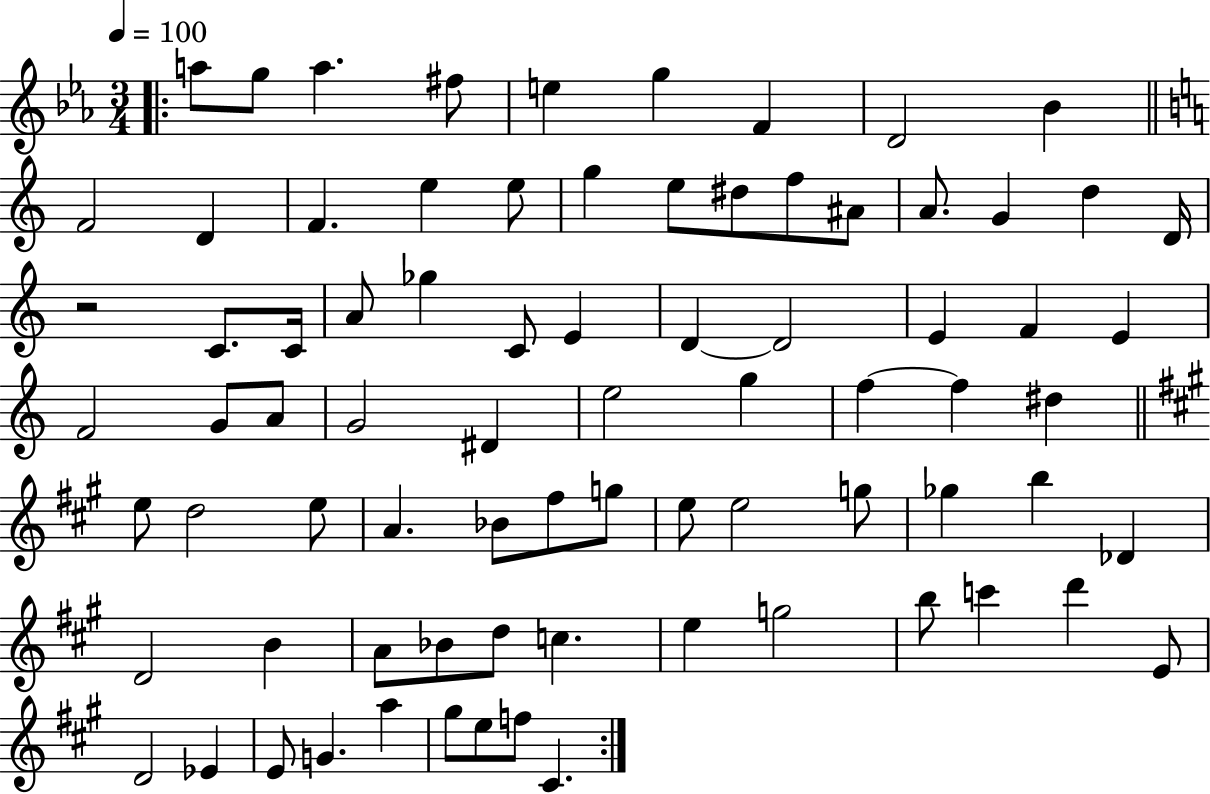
{
  \clef treble
  \numericTimeSignature
  \time 3/4
  \key ees \major
  \tempo 4 = 100
  \repeat volta 2 { \bar ".|:" a''8 g''8 a''4. fis''8 | e''4 g''4 f'4 | d'2 bes'4 | \bar "||" \break \key c \major f'2 d'4 | f'4. e''4 e''8 | g''4 e''8 dis''8 f''8 ais'8 | a'8. g'4 d''4 d'16 | \break r2 c'8. c'16 | a'8 ges''4 c'8 e'4 | d'4~ d'2 | e'4 f'4 e'4 | \break f'2 g'8 a'8 | g'2 dis'4 | e''2 g''4 | f''4~ f''4 dis''4 | \break \bar "||" \break \key a \major e''8 d''2 e''8 | a'4. bes'8 fis''8 g''8 | e''8 e''2 g''8 | ges''4 b''4 des'4 | \break d'2 b'4 | a'8 bes'8 d''8 c''4. | e''4 g''2 | b''8 c'''4 d'''4 e'8 | \break d'2 ees'4 | e'8 g'4. a''4 | gis''8 e''8 f''8 cis'4. | }
}